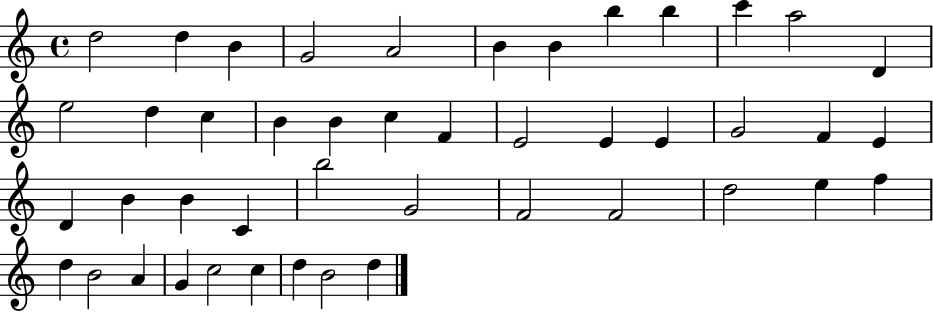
D5/h D5/q B4/q G4/h A4/h B4/q B4/q B5/q B5/q C6/q A5/h D4/q E5/h D5/q C5/q B4/q B4/q C5/q F4/q E4/h E4/q E4/q G4/h F4/q E4/q D4/q B4/q B4/q C4/q B5/h G4/h F4/h F4/h D5/h E5/q F5/q D5/q B4/h A4/q G4/q C5/h C5/q D5/q B4/h D5/q